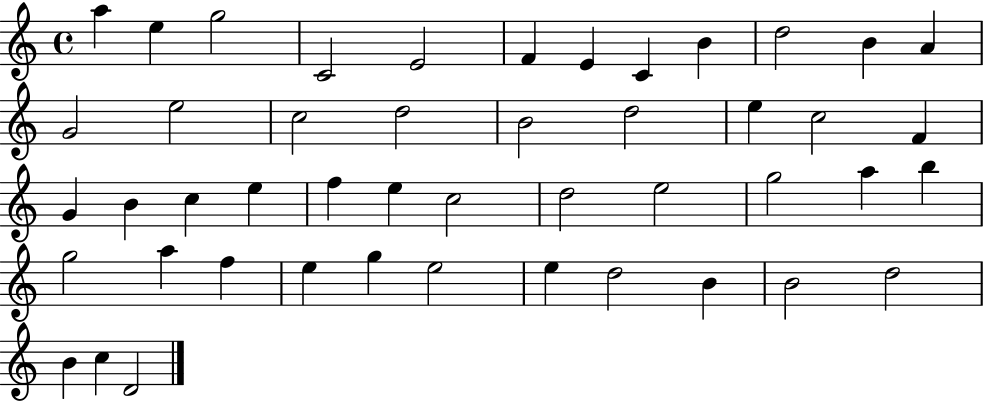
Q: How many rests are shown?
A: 0